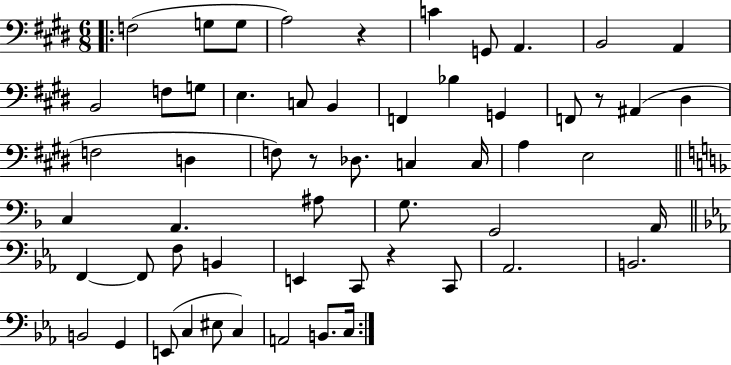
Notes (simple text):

F3/h G3/e G3/e A3/h R/q C4/q G2/e A2/q. B2/h A2/q B2/h F3/e G3/e E3/q. C3/e B2/q F2/q Bb3/q G2/q F2/e R/e A#2/q D#3/q F3/h D3/q F3/e R/e Db3/e. C3/q C3/s A3/q E3/h C3/q A2/q. A#3/e G3/e. G2/h A2/s F2/q F2/e F3/e B2/q E2/q C2/e R/q C2/e Ab2/h. B2/h. B2/h G2/q E2/e C3/q E#3/e C3/q A2/h B2/e. C3/s